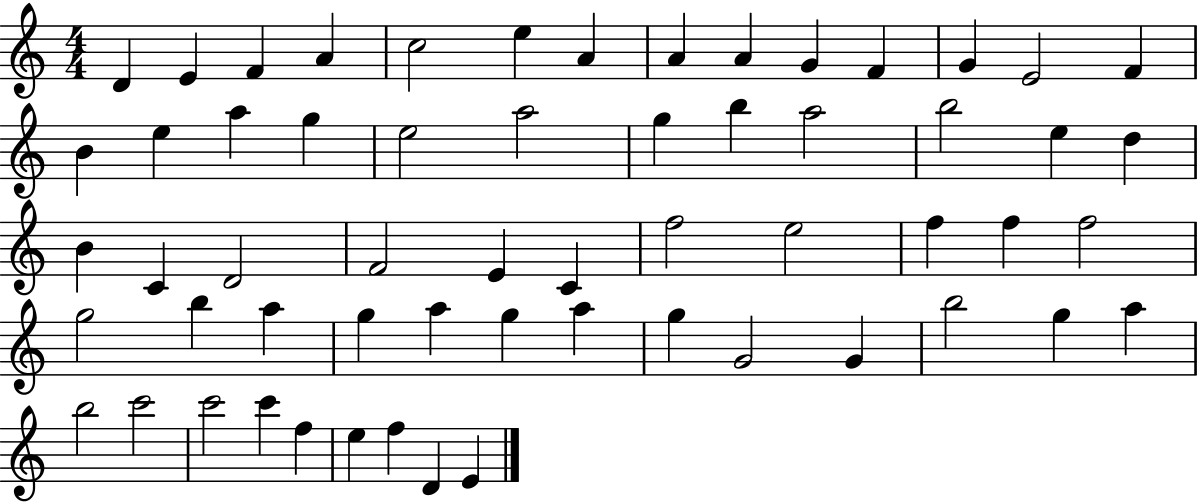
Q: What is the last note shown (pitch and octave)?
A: E4